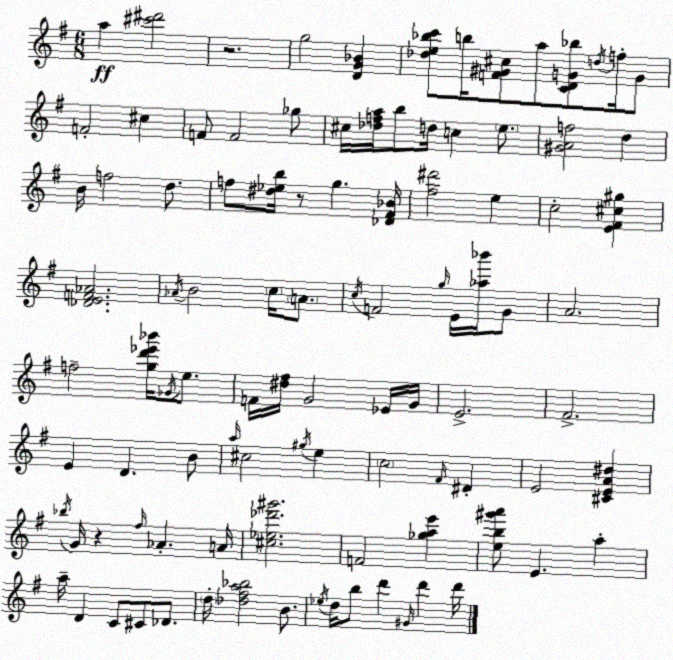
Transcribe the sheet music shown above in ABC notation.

X:1
T:
M:6/8
L:1/8
K:G
!ff!a2 [^c'^d']4 | z6 | g4 [DG_B]2 | [_de_bc'] =b/2 [=F^G^c] a [=C=D=G_b] {/=d/2} .=f/2 =G |
.=F4 ^c2 | =F =F4 _g | ^c/2 [_d=fa]/2 b =d/2 =c2 e3/2 | [^GA=f]4 d2 |
B/2 =f4 d3/2 | =f [^d_eb]/2 z g3 [_D^F_B]/2 | [f^d']4 e2 | .c4 [EF^c^g]2 |
[_DE=F_A]6 | {/_A/2} B4 c/2 =A3/2 | {/c/2} =F4 {g/2} E/2 [_a_b']/2 G | A6 |
!tenuto!=f4 [gd'_e'_b']/2 {/_G/2} =e3/2 | =F/2 [^d^f]/2 G4 _E/2 G/2 | !accent!E6 | !accent!F6 |
E2 D3 B | {a/2} ^c4 {/^g/2} e2 | c4 {F/2} .^D2 | E4 [^CEA^d]2 |
{/_b/2} G/2 z2 {f/2} ._A3 =A/2 | [^c_e_d'^g']6 | =F4 [_gae']2 | [eb^g'a'] E3 .a2 |
!tenuto!a/2 D2 C ^C _D3/2 | .d/2 [_dfa_b]4 =B3/2 | {/_e/2} d/2 b d'2 {^G/2} d'2 d'/2 |]